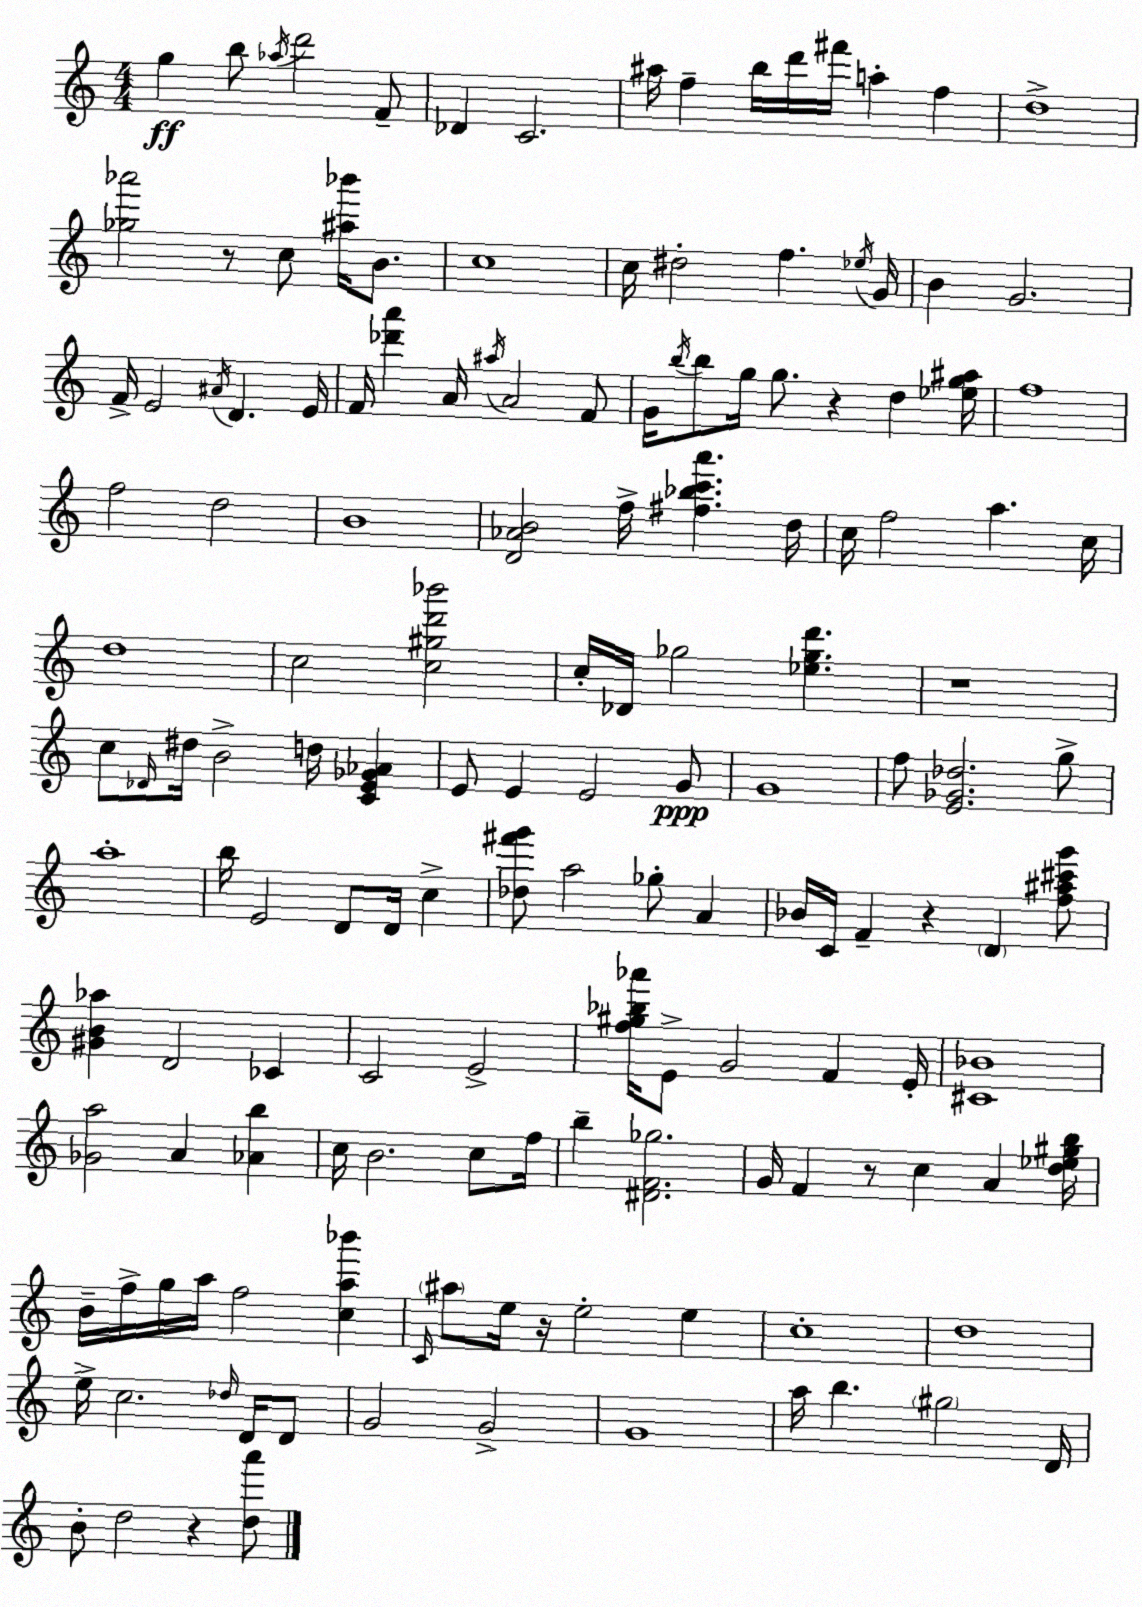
X:1
T:
M:4/4
L:1/8
K:Am
!ff!g2 b {/_a/2} d'4 !tenuto!F | _D2 C6 | ^a/2 !tenuto!f2 b/2 d'/2 ^f'/2 .=a2 =f2 | !accent!d8 |
[_g_a']4 z c [^a_b']/2 =B3/2 | c8 | c/2 .^d4 f3 {/_e/2} G/2 | B2 G6 |
!accent!F/2 E4 {/^A/2} D3 E/2 | F/2 [_d'a']2 A/2 {/^a/2} =A4 F | G/2 {/b/2} b g/2 g3/2 z2 d2 [_eg^a]/2 | f8 |
f4 d4 | B8 | [D_AB]4 !accent!f/2 [^f_bc'=a']3 d/2 | c/2 f4 a3 c/2 |
d8 | c4 [c^gd'_b']4 | .c/2 _D/2 _g4 [_e_g=d']3 | z8 |
c {_D/2} ^d/2 !accent!B4 =d/2 [CE_G_A]2 | E E2 E4 !ppp!G | G8 | f [E_G_d]6 !accent!=g |
.a8 | b/2 E4 D D/2 !accent!c2 | [_d^f'g'] a4 ._g A2 | _B/2 C/2 !tenuto!F2 z2 D2 [f^a^c'g'] |
[^GB_a]2 D4 _C2 | C4 !accent!E4 | [f^g_b_a']/2 !accent!E =G4 F2 .E/2 | [^C_B]8 |
[_Ga]4 A2 [_Ab]2 | c/2 B6 c f/2 | !tenuto!b2 [^DF_g]6 | G/2 F2 z c2 A2 [d_e^gb]/2 |
!tenuto!B/2 !accent!f/2 g/2 a/2 f4 [ca_b']2 | {C/2} ^a e/2 z/2 .e4 e2 | .c8 | d8 |
!accent!e/2 c6 {_d/2} =D/2 =D | G4 !accent!G4 | G8 | a/2 b3 ^g4 D/2 |
.B d4 z2 [da'] |]